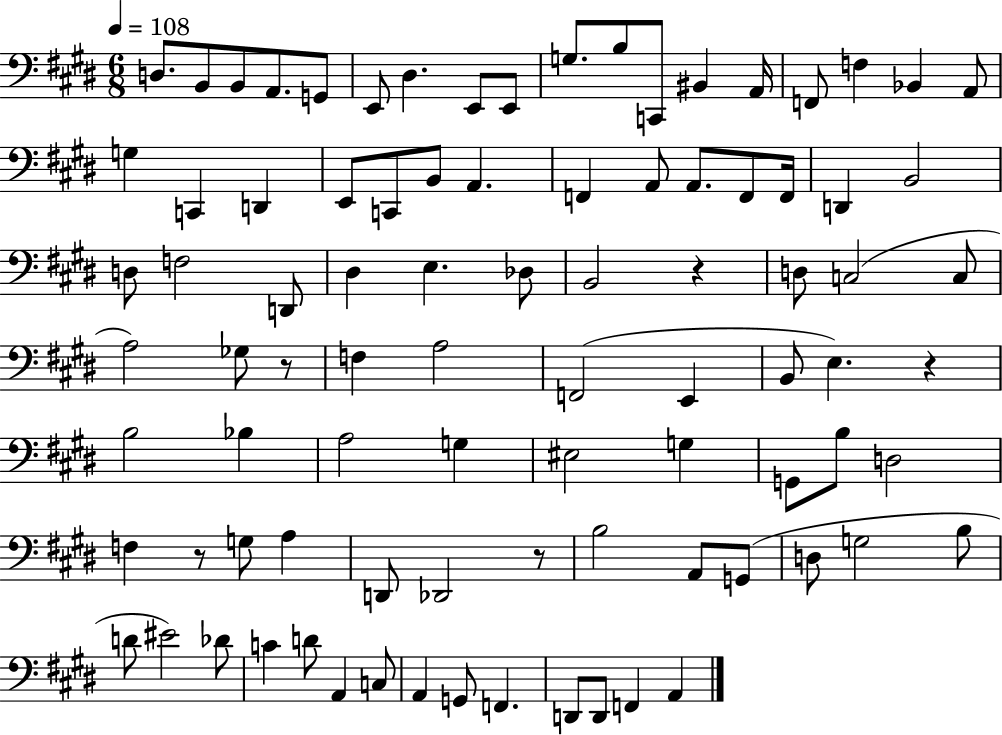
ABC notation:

X:1
T:
M:6/8
L:1/8
Q:1/4=108
K:E clef=bass
=D,3/2 B,, B,, A,,3/2 =G,, | E,, D,3 E,, E,, | =G,3/2 B, =C,, ^B,,2 A,,/2 | =F,, =F,2 _B,,2 A,, |
=G,2 =C,,2 =D,,2 | E,, =C,, B,, A,,3 | =F,,2 A,, A,,3/2 =F,, =F,,/2 | =D,,2 B,,4 |
=D, =F,4 =D,, | D,2 E,3 _D, | B,,4 z2 | =D, (=C,4 =C, |
A,4) _G, z | =F,2 A,4 | (=F,,4 E,,2 | B,, E,3) z2 |
B,4 _B,2 | A,4 =G,2 | ^E,4 =G,2 | =G,, B, =D,4 |
=F,2 z =G, A,2 | =D,, _D,,4 z | B,4 A,, (=G,, | =D, =G,4 B, |
=D ^E4) _D | =C2 =D A,,2 =C, | A,,2 =G,, =F,,3 | =D,, =D,, =F,,2 A,,2 |]